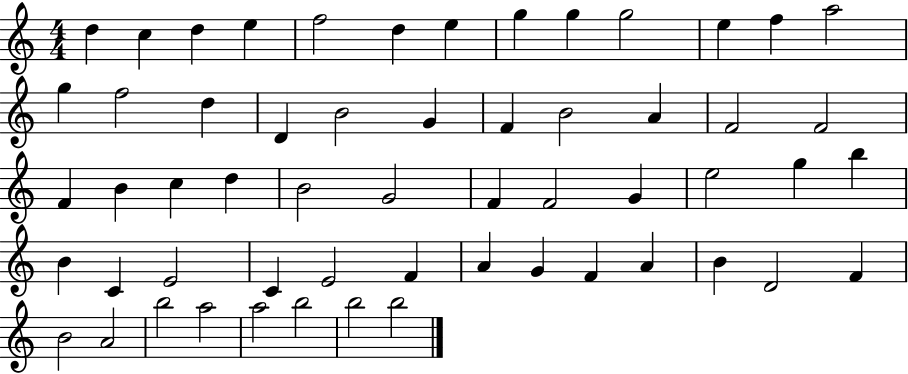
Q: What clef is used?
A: treble